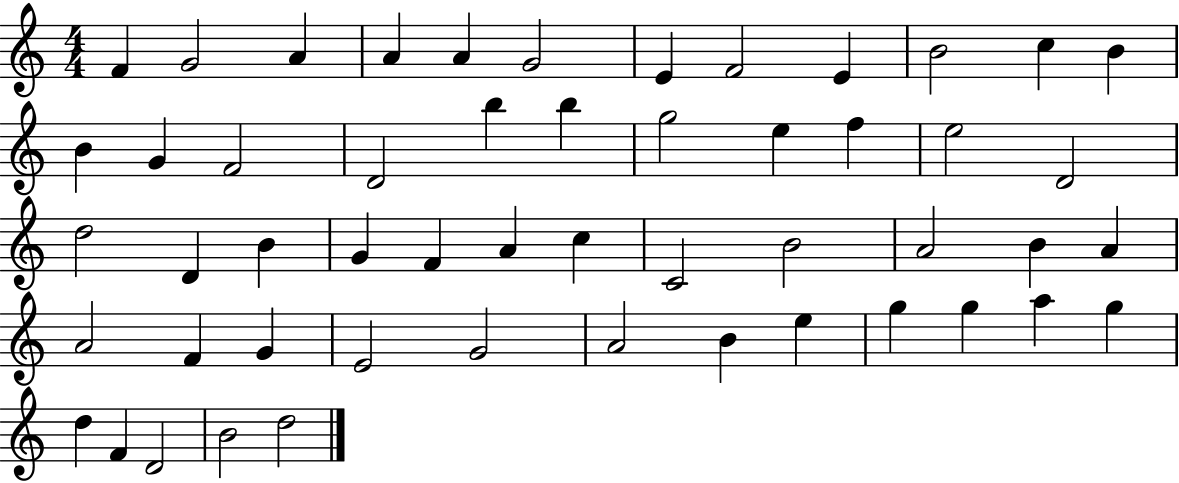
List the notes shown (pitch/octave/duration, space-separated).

F4/q G4/h A4/q A4/q A4/q G4/h E4/q F4/h E4/q B4/h C5/q B4/q B4/q G4/q F4/h D4/h B5/q B5/q G5/h E5/q F5/q E5/h D4/h D5/h D4/q B4/q G4/q F4/q A4/q C5/q C4/h B4/h A4/h B4/q A4/q A4/h F4/q G4/q E4/h G4/h A4/h B4/q E5/q G5/q G5/q A5/q G5/q D5/q F4/q D4/h B4/h D5/h